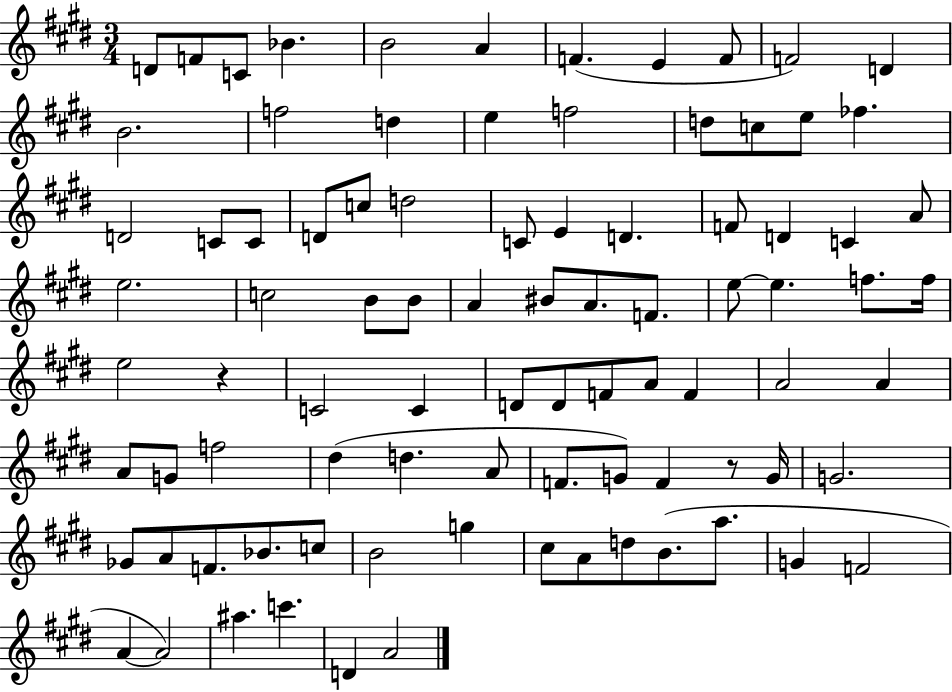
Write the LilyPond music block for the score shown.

{
  \clef treble
  \numericTimeSignature
  \time 3/4
  \key e \major
  d'8 f'8 c'8 bes'4. | b'2 a'4 | f'4.( e'4 f'8 | f'2) d'4 | \break b'2. | f''2 d''4 | e''4 f''2 | d''8 c''8 e''8 fes''4. | \break d'2 c'8 c'8 | d'8 c''8 d''2 | c'8 e'4 d'4. | f'8 d'4 c'4 a'8 | \break e''2. | c''2 b'8 b'8 | a'4 bis'8 a'8. f'8. | e''8~ e''4. f''8. f''16 | \break e''2 r4 | c'2 c'4 | d'8 d'8 f'8 a'8 f'4 | a'2 a'4 | \break a'8 g'8 f''2 | dis''4( d''4. a'8 | f'8. g'8) f'4 r8 g'16 | g'2. | \break ges'8 a'8 f'8. bes'8. c''8 | b'2 g''4 | cis''8 a'8 d''8 b'8.( a''8. | g'4 f'2 | \break a'4~ a'2) | ais''4. c'''4. | d'4 a'2 | \bar "|."
}